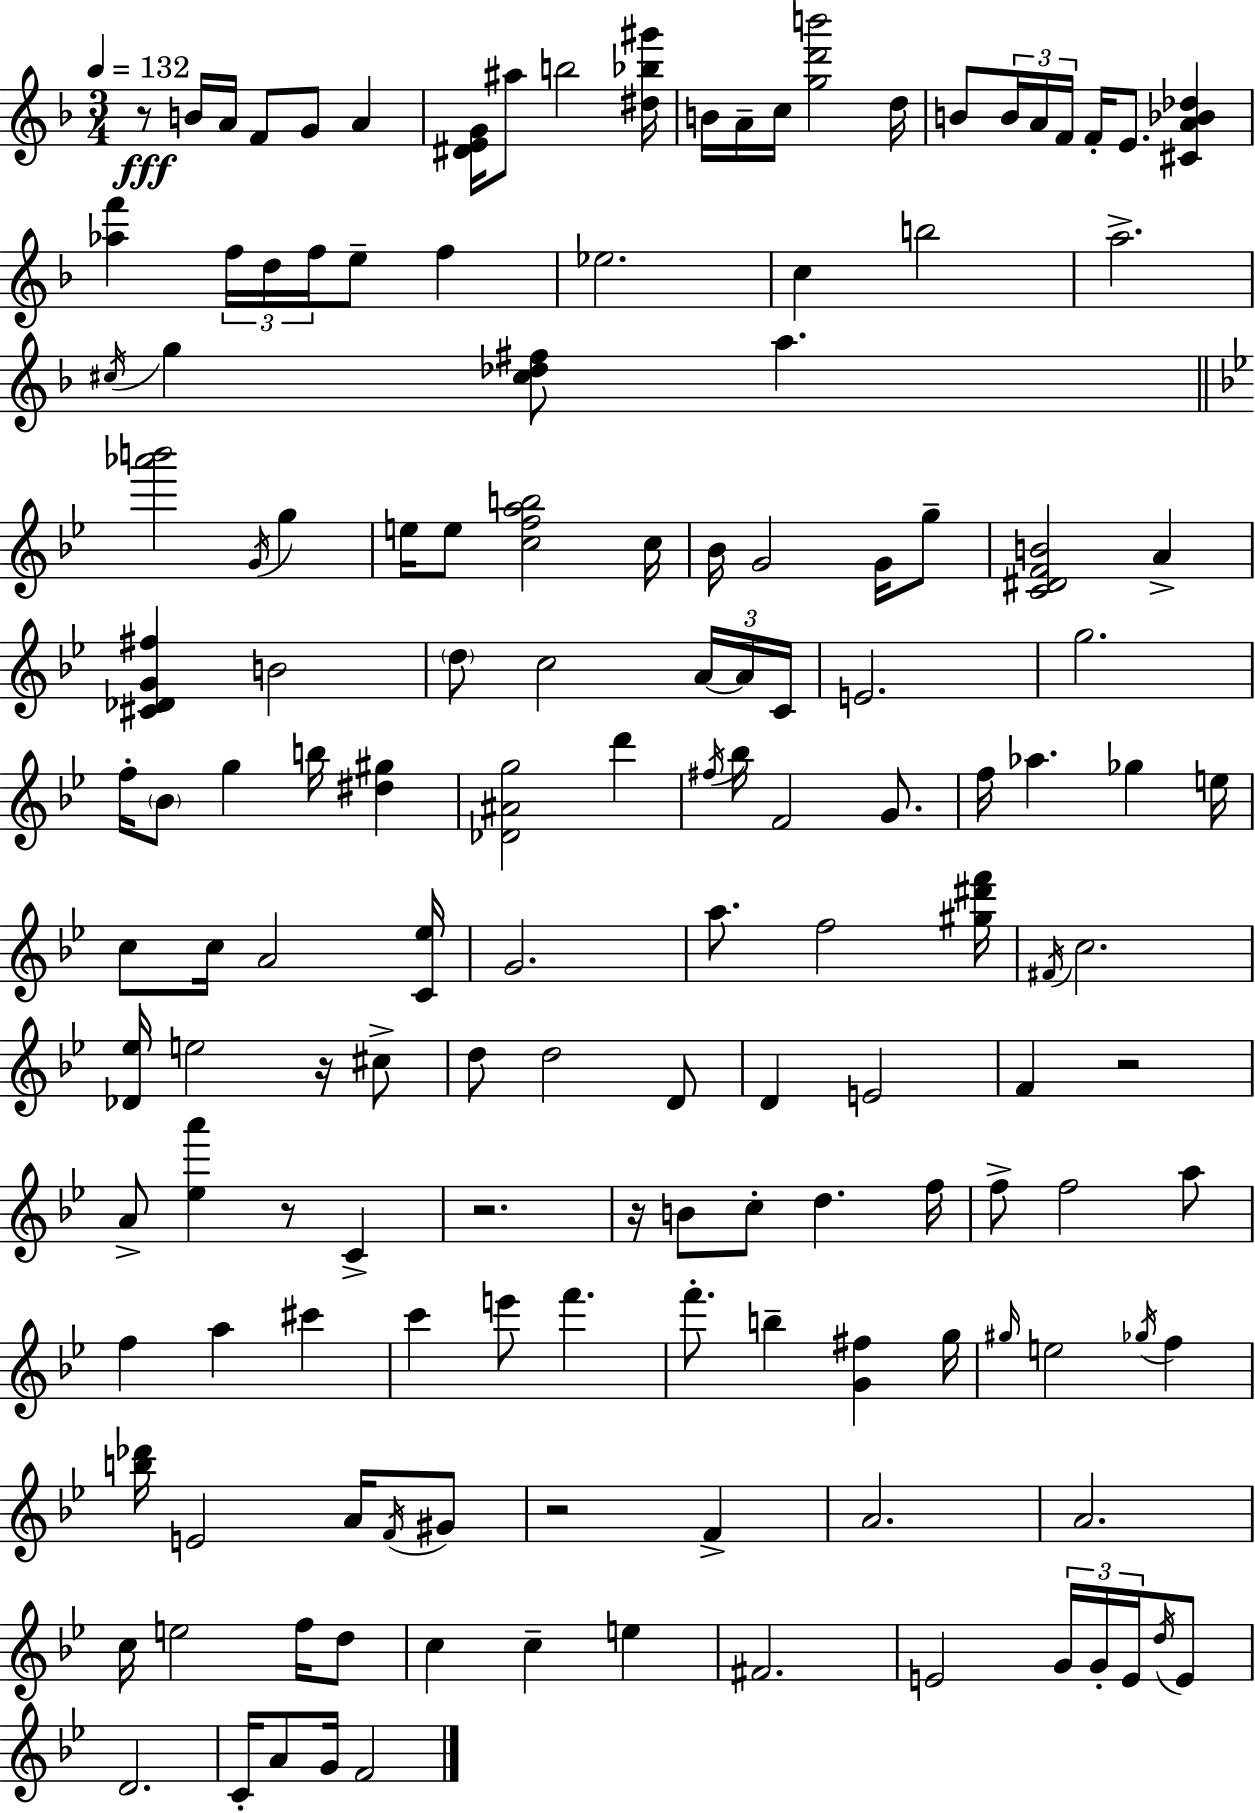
R/e B4/s A4/s F4/e G4/e A4/q [D#4,E4,G4]/s A#5/e B5/h [D#5,Bb5,G#6]/s B4/s A4/s C5/s [G5,D6,B6]/h D5/s B4/e 3(B4/s A4/s F4/s) F4/s E4/e. [C#4,A4,Bb4,Db5]/q [Ab5,F6]/q 3(F5/s D5/s F5/s) E5/e F5/q Eb5/h. C5/q B5/h A5/h. {C#5/s} G5/q [C#5,Db5,F#5]/e A5/q. [Ab6,B6]/h {G4/s} G5/q E5/s E5/e [C5,F5,A5,B5]/h C5/s Bb4/s G4/h G4/s G5/e [C4,D#4,F4,B4]/h A4/q [C#4,Db4,G4,F#5]/q B4/h D5/e C5/h 3(A4/s A4/s C4/s) E4/h. G5/h. F5/s Bb4/e G5/q B5/s [D#5,G#5]/q [Db4,A#4,G5]/h D6/q {F#5/s} Bb5/s F4/h G4/e. F5/s Ab5/q. Gb5/q E5/s C5/e C5/s A4/h [C4,Eb5]/s G4/h. A5/e. F5/h [G#5,D#6,F6]/s {F#4/s} C5/h. [Db4,Eb5]/s E5/h R/s C#5/e D5/e D5/h D4/e D4/q E4/h F4/q R/h A4/e [Eb5,A6]/q R/e C4/q R/h. R/s B4/e C5/e D5/q. F5/s F5/e F5/h A5/e F5/q A5/q C#6/q C6/q E6/e F6/q. F6/e. B5/q [G4,F#5]/q G5/s {G#5/s} E5/h {Gb5/s} F5/q [B5,Db6]/s E4/h A4/s {F4/s} G#4/e R/h F4/q A4/h. A4/h. C5/s E5/h F5/s D5/e C5/q C5/q E5/q F#4/h. E4/h 3(G4/s G4/s E4/s) {D5/s} E4/e D4/h. C4/s A4/e G4/s F4/h